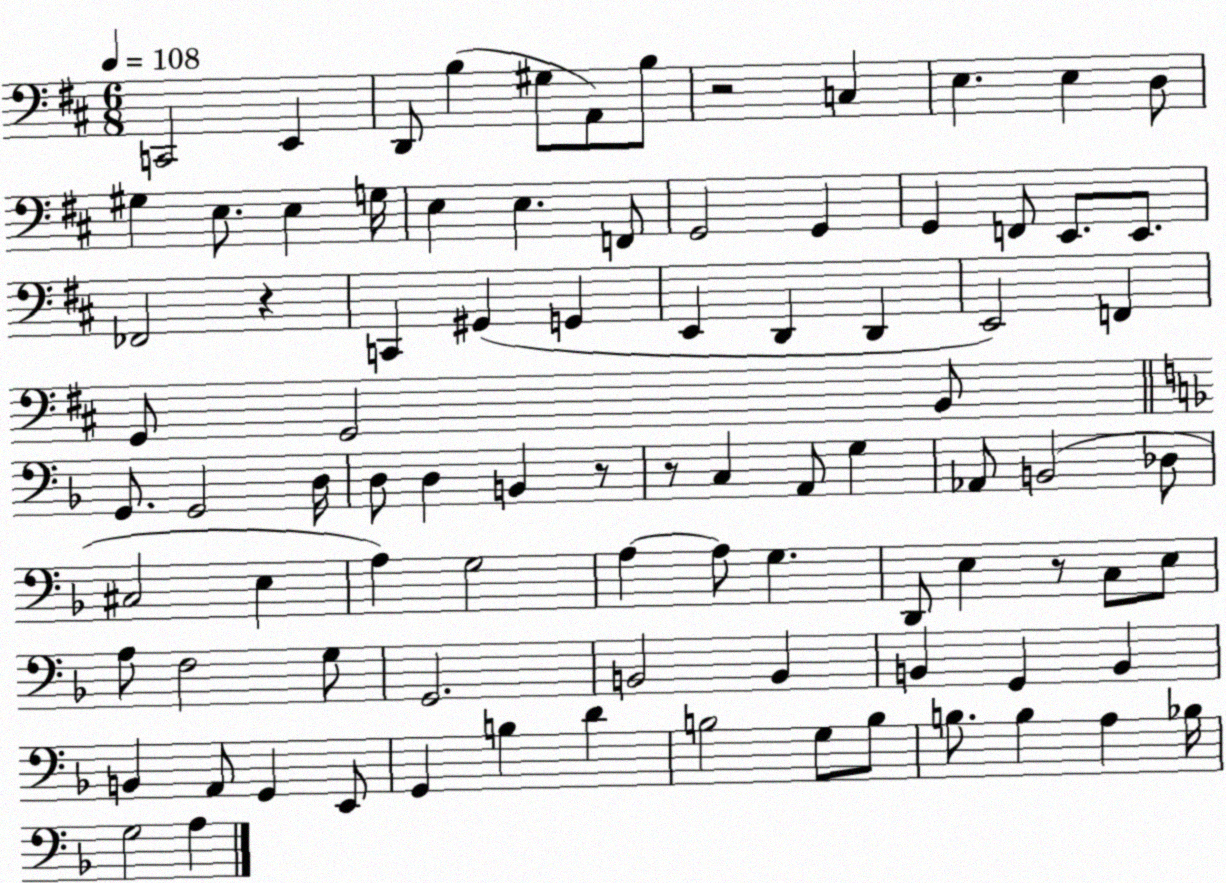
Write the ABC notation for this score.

X:1
T:
M:6/8
L:1/8
Q:1/4=108
K:D clef=bass
=C,,4 E,,2 | D,, (B,2 ^G, A,,) B, | z4 =C,2 | E,3 E,2 D, |
^G,2 E,3/2 E,2 =G,/2 | E,2 E,3 =F,, | G,,4 G,,2 | G,,2 =F,, E,,3/2 E,,3/2 |
_F,,4 z2 | =C,,2 (^G,,2 =G,,2 | E,,2 D,,2 D,,2 | E,,4) =F,,2 |
G,, G,,4 B,, ||
K:F clef=bass
G,,3/2 G,,4 D,/2 | D, D,2 =B,,2 z | z C,2 A,, G,2 | _A,, (=B,,4 _D, |
^C,4 E,2 | A,2) G,4 | A,2- A, G,3 | D,, E,2 z C, E, |
A, F,4 G, | G,,6 | =B,,4 =B,,2 | =B,,2 G,,2 =B,,2 |
=B,,2 A,, G,,2 E,, | G,,2 =B,2 D2 | =B,4 G, =B, | =B,3/2 =B,2 A,2 _B,/2 |
G,4 A,2 |]